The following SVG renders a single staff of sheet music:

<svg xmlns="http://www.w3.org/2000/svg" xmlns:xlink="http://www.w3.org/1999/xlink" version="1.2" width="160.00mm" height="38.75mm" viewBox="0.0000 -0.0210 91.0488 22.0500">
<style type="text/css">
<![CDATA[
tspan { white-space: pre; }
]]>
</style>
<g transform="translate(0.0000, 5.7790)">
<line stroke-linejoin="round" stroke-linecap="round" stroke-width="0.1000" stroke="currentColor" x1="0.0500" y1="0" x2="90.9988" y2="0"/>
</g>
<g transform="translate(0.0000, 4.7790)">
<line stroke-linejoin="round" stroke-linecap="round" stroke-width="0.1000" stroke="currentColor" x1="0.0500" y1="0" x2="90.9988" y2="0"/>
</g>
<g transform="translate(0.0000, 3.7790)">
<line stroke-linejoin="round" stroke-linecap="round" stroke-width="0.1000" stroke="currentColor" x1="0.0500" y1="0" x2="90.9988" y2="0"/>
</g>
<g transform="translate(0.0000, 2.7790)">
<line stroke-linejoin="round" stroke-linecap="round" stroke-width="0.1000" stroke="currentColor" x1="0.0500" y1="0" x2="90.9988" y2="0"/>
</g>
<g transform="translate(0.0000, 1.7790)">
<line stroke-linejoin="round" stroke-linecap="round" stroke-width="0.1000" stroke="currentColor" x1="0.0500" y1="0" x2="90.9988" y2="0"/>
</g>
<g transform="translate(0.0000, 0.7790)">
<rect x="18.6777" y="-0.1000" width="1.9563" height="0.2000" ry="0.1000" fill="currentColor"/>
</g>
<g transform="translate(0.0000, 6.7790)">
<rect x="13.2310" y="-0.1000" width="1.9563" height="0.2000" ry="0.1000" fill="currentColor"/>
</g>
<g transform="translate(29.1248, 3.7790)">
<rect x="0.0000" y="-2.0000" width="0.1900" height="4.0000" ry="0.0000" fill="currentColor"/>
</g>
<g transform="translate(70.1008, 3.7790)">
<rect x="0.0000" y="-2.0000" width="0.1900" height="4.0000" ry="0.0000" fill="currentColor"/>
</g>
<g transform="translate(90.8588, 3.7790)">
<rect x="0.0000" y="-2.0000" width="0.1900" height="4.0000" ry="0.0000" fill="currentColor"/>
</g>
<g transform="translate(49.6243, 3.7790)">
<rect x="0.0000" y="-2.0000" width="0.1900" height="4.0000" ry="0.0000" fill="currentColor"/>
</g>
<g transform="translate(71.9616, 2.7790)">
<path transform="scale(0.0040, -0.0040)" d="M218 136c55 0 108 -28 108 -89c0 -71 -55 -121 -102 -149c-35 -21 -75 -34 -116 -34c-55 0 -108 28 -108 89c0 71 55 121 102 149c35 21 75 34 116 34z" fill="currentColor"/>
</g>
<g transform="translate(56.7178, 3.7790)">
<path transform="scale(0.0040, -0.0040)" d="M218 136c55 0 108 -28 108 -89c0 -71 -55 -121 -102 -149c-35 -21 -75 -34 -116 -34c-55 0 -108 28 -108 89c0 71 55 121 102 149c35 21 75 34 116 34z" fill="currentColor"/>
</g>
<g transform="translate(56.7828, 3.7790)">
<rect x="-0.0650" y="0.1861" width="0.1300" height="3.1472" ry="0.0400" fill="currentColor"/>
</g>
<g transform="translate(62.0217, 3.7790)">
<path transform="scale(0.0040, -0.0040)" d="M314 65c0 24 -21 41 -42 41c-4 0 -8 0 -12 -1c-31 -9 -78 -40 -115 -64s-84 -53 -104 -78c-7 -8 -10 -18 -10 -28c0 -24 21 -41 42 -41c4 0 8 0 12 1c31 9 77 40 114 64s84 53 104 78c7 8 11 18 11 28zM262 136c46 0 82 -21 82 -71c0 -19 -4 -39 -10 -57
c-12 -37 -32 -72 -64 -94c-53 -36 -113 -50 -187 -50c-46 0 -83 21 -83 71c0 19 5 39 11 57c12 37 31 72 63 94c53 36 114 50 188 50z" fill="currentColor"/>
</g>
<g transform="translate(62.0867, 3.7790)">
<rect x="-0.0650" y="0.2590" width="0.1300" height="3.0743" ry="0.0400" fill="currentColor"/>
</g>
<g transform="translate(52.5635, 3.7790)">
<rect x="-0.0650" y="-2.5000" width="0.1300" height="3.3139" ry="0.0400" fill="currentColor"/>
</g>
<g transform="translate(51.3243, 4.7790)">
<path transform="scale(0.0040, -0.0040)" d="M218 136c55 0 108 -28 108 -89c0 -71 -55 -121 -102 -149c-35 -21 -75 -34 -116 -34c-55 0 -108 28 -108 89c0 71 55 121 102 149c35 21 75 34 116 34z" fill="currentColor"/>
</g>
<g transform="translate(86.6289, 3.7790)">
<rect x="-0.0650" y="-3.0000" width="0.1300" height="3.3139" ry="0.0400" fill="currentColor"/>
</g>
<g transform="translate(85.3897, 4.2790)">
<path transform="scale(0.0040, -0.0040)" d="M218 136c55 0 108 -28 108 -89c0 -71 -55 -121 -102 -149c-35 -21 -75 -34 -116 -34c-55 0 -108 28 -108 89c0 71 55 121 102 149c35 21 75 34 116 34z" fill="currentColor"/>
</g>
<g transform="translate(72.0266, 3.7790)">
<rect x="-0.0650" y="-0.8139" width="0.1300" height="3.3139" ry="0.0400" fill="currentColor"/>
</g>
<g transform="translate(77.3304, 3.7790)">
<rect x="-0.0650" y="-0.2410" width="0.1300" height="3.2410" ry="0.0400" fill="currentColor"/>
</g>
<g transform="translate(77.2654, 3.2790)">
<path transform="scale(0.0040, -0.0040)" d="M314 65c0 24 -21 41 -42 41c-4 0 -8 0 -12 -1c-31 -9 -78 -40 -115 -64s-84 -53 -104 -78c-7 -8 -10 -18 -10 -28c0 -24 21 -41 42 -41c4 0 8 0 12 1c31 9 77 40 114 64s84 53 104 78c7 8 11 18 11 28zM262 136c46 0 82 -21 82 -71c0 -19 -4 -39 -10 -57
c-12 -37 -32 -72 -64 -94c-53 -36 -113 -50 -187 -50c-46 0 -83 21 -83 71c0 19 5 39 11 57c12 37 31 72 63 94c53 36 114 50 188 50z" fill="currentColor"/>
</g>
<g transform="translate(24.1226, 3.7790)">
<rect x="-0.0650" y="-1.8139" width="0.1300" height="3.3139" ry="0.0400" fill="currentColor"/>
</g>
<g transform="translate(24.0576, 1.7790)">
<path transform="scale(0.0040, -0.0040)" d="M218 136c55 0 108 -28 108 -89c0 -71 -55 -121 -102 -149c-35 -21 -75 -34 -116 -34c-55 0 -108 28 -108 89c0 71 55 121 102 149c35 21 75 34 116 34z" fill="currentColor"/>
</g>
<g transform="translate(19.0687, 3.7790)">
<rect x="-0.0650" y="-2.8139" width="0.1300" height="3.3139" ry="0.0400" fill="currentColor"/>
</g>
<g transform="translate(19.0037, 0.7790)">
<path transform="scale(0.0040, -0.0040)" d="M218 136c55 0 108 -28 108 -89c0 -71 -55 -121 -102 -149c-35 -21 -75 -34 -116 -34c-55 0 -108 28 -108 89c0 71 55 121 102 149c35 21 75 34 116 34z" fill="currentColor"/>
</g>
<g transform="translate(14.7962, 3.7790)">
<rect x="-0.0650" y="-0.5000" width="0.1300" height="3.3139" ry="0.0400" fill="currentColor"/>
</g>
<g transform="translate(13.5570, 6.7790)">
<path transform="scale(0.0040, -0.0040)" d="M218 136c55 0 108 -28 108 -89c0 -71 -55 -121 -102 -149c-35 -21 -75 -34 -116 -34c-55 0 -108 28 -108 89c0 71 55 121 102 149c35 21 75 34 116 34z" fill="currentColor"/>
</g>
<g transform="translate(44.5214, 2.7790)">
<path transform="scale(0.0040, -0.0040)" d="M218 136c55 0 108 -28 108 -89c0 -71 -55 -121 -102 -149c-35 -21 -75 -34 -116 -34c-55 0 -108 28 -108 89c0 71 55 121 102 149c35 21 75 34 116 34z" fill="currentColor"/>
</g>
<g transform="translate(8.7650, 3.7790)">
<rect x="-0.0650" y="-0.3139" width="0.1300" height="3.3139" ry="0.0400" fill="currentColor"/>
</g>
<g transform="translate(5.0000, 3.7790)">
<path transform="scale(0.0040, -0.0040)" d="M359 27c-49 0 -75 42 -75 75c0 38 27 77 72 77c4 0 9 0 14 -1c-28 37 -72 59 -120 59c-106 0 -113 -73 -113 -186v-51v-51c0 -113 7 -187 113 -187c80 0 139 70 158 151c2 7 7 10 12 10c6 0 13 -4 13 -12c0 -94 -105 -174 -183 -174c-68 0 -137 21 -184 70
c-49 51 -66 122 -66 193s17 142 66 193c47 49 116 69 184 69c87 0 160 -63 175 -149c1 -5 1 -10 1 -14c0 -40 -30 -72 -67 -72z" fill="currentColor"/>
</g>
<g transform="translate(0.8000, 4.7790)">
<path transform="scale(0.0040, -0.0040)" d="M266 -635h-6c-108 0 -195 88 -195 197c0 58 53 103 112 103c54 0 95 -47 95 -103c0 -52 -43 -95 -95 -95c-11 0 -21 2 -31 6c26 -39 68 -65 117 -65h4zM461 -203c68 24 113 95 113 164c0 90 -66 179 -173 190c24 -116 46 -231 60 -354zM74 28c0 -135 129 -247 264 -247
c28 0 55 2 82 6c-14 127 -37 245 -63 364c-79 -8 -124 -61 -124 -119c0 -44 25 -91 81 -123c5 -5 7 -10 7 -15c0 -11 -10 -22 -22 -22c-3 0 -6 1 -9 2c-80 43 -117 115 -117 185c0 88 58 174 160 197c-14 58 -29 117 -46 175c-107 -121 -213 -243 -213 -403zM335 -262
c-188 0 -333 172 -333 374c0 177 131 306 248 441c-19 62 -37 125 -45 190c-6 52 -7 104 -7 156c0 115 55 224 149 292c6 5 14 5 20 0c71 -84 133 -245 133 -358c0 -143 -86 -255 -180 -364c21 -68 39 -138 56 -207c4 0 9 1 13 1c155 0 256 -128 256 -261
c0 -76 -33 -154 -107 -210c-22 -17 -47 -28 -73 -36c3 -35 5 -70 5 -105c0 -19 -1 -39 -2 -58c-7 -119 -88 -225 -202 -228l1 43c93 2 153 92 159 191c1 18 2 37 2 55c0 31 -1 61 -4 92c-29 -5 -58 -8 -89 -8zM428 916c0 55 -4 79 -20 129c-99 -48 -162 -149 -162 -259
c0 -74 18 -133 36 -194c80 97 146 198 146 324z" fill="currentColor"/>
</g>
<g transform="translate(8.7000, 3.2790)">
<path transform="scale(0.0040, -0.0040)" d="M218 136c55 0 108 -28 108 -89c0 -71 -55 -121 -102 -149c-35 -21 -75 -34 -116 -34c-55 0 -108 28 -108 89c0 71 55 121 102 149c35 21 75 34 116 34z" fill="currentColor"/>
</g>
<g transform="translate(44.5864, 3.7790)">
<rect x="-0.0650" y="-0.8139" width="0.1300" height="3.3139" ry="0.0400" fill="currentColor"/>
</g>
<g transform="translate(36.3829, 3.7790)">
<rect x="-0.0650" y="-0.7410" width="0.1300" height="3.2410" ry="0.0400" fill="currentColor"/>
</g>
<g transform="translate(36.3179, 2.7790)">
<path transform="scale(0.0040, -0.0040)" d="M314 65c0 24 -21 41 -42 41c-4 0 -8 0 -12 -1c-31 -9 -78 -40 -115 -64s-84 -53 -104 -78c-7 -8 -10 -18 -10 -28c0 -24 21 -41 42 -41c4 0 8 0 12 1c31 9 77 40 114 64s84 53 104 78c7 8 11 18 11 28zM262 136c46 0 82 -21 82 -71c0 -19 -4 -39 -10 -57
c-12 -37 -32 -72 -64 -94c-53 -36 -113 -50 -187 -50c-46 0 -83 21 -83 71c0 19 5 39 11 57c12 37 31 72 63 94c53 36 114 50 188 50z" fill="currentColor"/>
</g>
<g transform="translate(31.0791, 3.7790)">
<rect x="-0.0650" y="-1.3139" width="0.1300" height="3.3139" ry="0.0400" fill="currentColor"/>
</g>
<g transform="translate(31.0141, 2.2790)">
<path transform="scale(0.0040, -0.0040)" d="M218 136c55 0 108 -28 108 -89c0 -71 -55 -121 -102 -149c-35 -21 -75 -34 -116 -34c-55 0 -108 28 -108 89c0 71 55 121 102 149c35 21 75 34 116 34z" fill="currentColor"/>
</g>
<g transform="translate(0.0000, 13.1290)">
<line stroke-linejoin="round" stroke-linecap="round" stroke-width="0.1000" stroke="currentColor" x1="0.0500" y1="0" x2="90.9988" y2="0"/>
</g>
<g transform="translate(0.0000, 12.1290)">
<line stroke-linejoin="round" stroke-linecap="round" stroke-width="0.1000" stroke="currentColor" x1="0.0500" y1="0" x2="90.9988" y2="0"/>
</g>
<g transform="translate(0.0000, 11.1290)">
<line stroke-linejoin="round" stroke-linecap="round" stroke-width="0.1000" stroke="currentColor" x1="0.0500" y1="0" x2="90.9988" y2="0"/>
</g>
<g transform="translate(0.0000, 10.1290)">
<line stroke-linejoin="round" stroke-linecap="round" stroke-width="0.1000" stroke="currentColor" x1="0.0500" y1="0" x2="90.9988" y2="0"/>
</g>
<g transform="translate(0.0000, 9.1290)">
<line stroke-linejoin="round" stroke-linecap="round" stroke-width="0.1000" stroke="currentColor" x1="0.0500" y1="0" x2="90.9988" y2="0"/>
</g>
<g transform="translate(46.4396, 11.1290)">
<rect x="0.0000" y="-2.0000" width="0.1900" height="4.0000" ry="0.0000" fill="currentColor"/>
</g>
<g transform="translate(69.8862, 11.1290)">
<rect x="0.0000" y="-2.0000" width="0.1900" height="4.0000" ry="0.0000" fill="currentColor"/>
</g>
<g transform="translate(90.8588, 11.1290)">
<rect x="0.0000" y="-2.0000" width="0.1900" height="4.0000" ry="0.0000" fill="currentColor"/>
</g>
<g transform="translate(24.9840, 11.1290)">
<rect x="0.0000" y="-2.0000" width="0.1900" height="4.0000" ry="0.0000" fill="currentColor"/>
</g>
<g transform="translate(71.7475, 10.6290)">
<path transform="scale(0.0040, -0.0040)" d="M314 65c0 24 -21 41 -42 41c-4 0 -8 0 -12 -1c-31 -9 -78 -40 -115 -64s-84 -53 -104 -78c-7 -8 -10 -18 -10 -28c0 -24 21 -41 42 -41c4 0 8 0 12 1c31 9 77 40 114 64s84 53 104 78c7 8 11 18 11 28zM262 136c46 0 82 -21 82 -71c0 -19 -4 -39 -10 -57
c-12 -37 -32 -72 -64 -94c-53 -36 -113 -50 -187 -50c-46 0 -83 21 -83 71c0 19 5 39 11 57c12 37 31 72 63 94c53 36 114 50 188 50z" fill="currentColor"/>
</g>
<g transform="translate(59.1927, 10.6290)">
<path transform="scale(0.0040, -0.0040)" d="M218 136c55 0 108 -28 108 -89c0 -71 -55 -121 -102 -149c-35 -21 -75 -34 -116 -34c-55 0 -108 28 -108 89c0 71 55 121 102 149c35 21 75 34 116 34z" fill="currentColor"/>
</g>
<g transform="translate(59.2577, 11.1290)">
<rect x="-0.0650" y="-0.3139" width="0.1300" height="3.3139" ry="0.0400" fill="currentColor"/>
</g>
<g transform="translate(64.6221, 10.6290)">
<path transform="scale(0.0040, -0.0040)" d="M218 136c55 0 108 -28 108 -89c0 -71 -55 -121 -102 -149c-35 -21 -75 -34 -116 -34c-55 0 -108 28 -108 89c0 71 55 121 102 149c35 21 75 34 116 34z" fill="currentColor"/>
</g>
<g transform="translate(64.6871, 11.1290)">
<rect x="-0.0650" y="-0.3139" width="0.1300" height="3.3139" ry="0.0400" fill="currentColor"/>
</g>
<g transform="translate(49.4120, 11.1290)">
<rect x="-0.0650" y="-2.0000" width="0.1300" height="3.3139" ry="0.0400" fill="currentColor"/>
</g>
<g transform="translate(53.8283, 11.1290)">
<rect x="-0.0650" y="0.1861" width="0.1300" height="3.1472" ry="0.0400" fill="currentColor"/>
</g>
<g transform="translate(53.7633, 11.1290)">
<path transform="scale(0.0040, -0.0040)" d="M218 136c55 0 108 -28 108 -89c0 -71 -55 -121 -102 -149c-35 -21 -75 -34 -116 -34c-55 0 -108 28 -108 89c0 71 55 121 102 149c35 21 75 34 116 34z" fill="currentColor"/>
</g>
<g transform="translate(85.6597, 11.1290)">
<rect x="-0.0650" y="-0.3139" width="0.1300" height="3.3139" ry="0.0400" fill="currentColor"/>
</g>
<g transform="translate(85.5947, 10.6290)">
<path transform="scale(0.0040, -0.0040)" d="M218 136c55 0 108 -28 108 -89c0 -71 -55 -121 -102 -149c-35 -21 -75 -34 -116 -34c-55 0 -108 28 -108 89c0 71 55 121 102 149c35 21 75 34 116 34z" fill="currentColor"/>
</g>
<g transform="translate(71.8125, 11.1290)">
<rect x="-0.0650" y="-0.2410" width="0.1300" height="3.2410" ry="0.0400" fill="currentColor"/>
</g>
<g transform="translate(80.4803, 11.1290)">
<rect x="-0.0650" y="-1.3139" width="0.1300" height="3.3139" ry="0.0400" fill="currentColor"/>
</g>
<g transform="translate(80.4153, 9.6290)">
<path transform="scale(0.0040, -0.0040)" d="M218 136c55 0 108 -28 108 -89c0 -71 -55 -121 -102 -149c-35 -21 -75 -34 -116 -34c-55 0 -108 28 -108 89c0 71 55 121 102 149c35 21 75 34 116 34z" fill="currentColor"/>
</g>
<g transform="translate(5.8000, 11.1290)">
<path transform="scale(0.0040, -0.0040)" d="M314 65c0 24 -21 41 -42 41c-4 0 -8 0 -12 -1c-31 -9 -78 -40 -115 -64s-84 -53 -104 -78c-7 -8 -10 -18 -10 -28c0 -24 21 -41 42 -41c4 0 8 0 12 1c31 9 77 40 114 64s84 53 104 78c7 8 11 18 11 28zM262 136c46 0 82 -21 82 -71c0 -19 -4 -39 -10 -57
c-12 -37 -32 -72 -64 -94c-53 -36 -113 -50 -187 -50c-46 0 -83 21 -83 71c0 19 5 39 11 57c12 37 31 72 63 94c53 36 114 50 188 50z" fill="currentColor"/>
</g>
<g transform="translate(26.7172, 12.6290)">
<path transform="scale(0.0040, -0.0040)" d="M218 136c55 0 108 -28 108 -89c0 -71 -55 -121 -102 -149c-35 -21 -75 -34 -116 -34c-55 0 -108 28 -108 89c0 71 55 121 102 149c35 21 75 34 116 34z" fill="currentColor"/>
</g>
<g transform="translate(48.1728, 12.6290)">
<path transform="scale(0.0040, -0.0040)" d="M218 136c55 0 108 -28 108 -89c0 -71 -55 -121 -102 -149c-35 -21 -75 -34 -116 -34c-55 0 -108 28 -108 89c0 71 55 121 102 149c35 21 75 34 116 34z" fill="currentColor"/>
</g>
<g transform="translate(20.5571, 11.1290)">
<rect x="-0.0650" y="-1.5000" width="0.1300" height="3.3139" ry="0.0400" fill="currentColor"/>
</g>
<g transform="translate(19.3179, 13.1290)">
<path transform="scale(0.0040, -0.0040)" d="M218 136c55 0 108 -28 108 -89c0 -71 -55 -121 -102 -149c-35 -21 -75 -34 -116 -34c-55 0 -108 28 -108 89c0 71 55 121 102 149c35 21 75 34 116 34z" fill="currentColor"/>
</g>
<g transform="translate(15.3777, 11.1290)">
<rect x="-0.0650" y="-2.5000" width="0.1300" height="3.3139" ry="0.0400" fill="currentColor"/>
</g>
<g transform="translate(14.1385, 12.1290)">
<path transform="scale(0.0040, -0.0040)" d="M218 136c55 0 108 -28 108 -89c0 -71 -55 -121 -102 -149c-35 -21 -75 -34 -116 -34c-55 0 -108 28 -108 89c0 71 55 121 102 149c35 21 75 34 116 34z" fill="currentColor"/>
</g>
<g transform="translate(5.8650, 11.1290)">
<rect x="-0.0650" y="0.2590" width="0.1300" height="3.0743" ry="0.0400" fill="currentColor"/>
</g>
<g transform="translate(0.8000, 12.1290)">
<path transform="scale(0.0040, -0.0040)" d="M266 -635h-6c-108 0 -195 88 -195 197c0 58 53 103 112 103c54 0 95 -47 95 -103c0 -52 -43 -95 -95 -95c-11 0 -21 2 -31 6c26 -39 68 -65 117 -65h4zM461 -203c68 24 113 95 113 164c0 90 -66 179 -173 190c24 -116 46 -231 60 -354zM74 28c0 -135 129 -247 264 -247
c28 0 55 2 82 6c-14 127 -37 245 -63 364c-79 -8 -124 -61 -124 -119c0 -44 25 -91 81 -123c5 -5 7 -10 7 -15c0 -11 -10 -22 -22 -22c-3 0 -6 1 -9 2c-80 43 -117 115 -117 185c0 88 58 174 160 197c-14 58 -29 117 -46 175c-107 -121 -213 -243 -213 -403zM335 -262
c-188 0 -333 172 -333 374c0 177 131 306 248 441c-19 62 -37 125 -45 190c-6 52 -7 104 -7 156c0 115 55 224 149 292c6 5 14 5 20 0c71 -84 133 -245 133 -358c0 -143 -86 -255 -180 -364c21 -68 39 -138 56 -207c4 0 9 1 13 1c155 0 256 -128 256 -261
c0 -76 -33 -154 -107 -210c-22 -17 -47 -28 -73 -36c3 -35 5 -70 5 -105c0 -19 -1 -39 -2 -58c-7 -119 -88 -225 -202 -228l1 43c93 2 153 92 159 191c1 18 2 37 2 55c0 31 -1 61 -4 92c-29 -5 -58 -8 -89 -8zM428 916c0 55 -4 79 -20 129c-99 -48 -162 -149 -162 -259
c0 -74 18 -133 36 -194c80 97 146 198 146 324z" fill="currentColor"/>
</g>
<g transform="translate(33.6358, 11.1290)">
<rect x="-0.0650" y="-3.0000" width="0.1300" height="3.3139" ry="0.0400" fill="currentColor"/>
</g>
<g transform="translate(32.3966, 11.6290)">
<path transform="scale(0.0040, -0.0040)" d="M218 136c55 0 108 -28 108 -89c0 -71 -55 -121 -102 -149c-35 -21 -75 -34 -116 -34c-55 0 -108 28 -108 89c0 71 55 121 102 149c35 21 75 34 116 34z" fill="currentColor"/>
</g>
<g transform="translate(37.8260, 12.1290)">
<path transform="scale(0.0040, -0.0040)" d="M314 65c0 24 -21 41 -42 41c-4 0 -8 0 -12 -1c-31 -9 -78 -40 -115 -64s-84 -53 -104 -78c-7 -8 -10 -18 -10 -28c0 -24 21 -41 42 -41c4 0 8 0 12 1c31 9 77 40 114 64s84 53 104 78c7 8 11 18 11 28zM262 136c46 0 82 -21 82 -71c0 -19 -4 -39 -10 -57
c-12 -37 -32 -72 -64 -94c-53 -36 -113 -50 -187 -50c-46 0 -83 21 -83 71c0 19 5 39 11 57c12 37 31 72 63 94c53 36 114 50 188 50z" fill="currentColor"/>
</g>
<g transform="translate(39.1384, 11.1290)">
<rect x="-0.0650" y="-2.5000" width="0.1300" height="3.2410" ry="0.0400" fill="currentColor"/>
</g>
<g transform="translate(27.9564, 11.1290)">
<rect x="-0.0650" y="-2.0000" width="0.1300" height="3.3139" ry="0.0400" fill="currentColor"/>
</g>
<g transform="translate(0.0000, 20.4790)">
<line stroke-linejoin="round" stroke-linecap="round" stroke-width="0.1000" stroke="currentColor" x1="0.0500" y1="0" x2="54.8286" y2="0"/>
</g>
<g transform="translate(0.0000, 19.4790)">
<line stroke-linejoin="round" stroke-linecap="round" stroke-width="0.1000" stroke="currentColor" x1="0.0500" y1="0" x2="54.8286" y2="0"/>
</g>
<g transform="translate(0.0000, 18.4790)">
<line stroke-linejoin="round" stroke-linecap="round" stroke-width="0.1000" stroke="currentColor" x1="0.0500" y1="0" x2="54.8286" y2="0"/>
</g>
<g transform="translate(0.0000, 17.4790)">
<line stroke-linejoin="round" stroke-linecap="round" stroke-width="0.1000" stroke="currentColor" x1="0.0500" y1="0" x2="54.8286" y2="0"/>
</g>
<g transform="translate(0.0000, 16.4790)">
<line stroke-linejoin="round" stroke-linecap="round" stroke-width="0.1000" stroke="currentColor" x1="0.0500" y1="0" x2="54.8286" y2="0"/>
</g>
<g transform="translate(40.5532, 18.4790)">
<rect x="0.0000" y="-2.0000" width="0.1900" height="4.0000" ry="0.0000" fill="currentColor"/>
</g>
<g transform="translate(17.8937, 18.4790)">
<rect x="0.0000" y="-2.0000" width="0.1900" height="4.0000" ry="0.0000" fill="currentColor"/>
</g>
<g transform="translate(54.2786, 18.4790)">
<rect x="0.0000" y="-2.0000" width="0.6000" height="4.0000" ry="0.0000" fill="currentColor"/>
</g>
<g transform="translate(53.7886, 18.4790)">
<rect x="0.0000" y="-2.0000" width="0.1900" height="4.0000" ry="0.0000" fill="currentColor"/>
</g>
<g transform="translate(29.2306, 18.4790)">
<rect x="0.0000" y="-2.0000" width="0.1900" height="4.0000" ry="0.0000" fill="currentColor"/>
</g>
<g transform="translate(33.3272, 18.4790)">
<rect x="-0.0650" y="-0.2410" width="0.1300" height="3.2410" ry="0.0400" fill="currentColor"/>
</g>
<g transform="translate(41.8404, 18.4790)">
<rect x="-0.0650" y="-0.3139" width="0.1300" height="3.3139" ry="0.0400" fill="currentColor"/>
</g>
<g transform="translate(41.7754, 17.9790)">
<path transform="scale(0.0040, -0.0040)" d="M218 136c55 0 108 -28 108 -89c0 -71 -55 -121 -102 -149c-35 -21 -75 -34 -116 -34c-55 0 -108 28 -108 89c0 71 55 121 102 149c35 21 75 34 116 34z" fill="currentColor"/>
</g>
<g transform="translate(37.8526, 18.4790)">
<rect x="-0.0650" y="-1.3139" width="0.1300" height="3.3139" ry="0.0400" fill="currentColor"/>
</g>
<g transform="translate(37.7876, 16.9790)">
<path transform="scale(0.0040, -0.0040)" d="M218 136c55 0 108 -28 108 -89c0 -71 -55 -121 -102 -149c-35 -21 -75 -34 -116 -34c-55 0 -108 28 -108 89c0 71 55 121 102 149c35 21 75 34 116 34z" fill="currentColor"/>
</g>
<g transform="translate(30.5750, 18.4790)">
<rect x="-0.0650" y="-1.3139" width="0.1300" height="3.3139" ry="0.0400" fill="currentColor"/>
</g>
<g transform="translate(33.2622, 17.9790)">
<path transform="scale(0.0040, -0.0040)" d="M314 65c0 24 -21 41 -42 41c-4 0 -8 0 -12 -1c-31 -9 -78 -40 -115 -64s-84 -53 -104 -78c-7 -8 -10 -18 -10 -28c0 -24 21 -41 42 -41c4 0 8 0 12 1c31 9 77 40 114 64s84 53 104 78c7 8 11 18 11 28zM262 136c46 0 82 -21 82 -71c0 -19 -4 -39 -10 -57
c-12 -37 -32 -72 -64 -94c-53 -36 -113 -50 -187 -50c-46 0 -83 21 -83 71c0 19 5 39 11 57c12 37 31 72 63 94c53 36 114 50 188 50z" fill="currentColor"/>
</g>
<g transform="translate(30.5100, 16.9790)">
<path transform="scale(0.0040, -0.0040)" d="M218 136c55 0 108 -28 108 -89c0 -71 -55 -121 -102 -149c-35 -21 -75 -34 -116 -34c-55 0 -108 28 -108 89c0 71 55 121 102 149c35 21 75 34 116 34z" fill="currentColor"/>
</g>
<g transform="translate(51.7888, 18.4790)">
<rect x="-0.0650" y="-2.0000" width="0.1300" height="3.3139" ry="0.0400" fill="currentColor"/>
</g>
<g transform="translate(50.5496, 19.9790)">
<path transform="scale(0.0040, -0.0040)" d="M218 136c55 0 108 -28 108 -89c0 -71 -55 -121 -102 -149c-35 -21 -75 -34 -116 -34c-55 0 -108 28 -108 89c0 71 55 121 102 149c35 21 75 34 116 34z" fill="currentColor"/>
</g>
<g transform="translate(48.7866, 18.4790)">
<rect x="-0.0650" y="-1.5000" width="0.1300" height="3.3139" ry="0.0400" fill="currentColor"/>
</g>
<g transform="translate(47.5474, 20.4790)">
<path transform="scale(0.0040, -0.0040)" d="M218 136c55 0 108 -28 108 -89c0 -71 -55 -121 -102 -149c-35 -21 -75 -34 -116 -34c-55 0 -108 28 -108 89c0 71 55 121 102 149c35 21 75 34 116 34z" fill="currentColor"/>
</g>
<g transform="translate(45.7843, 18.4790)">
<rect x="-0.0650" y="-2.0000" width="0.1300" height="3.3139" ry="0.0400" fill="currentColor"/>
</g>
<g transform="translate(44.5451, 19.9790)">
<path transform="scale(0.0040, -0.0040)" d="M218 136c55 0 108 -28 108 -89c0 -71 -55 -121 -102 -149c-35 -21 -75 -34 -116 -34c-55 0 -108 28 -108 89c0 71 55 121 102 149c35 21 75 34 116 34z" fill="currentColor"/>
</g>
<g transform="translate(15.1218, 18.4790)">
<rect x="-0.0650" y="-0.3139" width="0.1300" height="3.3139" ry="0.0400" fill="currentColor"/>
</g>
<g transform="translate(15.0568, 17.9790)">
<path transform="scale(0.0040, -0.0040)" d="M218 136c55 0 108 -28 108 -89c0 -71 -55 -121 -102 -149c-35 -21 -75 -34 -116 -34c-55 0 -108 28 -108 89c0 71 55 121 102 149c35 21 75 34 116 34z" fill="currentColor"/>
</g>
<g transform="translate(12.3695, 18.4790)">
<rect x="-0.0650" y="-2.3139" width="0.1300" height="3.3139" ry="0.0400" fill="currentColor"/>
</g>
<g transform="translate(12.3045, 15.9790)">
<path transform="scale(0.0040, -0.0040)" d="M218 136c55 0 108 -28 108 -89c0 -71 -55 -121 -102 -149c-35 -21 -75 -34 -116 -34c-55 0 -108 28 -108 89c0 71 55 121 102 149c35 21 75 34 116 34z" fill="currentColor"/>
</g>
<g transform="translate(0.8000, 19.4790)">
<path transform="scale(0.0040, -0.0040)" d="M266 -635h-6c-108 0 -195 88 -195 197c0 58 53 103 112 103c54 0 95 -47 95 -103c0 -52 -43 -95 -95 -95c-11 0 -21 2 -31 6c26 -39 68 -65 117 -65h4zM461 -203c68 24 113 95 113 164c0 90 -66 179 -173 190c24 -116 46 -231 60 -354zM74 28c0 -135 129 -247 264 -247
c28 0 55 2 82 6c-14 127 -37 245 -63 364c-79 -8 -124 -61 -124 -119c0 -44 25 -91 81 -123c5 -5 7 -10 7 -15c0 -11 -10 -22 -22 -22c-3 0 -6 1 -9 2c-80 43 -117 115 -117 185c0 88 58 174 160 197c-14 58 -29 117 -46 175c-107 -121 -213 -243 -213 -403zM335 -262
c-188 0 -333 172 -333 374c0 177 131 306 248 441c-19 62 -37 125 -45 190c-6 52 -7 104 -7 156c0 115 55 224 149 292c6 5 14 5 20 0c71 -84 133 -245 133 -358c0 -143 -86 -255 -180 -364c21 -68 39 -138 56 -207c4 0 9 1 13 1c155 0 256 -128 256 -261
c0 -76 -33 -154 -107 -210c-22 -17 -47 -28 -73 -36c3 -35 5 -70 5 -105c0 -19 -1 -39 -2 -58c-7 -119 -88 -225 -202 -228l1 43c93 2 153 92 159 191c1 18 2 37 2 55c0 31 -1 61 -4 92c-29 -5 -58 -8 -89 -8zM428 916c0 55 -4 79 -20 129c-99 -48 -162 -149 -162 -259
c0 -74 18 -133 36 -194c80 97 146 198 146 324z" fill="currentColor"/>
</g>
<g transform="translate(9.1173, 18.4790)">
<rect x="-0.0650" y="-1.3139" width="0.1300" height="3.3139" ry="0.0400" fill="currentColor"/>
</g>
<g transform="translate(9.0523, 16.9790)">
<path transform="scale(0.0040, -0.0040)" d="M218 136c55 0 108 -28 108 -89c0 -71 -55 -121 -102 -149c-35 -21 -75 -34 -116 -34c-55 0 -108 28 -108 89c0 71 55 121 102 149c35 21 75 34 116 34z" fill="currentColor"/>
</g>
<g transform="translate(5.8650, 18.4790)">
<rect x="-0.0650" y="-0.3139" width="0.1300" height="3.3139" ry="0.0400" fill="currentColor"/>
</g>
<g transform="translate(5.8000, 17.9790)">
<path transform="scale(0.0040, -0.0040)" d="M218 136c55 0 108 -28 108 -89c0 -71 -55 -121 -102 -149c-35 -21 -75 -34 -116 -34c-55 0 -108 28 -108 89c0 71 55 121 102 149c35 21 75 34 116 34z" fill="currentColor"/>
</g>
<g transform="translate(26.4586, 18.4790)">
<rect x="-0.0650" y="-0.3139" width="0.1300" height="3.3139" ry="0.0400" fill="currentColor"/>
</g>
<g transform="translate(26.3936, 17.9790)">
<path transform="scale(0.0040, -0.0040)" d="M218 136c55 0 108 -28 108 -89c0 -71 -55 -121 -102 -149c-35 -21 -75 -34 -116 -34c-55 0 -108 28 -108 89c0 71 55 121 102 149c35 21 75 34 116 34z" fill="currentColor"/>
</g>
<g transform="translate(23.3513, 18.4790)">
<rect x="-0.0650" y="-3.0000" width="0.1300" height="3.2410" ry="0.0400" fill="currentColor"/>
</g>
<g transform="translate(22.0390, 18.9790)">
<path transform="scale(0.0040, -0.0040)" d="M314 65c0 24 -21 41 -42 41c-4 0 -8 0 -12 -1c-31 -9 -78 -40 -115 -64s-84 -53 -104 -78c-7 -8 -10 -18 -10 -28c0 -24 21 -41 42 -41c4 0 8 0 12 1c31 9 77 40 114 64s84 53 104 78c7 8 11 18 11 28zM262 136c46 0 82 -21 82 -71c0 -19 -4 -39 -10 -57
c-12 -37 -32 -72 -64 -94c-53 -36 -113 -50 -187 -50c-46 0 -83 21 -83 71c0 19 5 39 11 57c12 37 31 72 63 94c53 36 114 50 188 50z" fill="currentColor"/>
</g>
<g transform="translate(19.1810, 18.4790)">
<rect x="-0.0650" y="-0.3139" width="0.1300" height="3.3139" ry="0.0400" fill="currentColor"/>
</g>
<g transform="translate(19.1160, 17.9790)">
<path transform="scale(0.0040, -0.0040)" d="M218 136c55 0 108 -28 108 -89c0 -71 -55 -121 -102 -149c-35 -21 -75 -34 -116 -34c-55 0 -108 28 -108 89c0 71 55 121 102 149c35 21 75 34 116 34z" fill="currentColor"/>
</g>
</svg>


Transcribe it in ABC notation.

X:1
T:
M:C
L:1/8
K:C
c2 C2 a2 f2 | e2 d4 d2 | G2 B2 B4 | d2 c4 A2 |
B4 G2 E2 | F2 A2 G4 | F2 B2 c2 c2 | c4 e2 c2 |
c2 e2 g2 c2 | c2 A4 c2 | e2 c4 e2 | c2 F2 E2 F2 |]